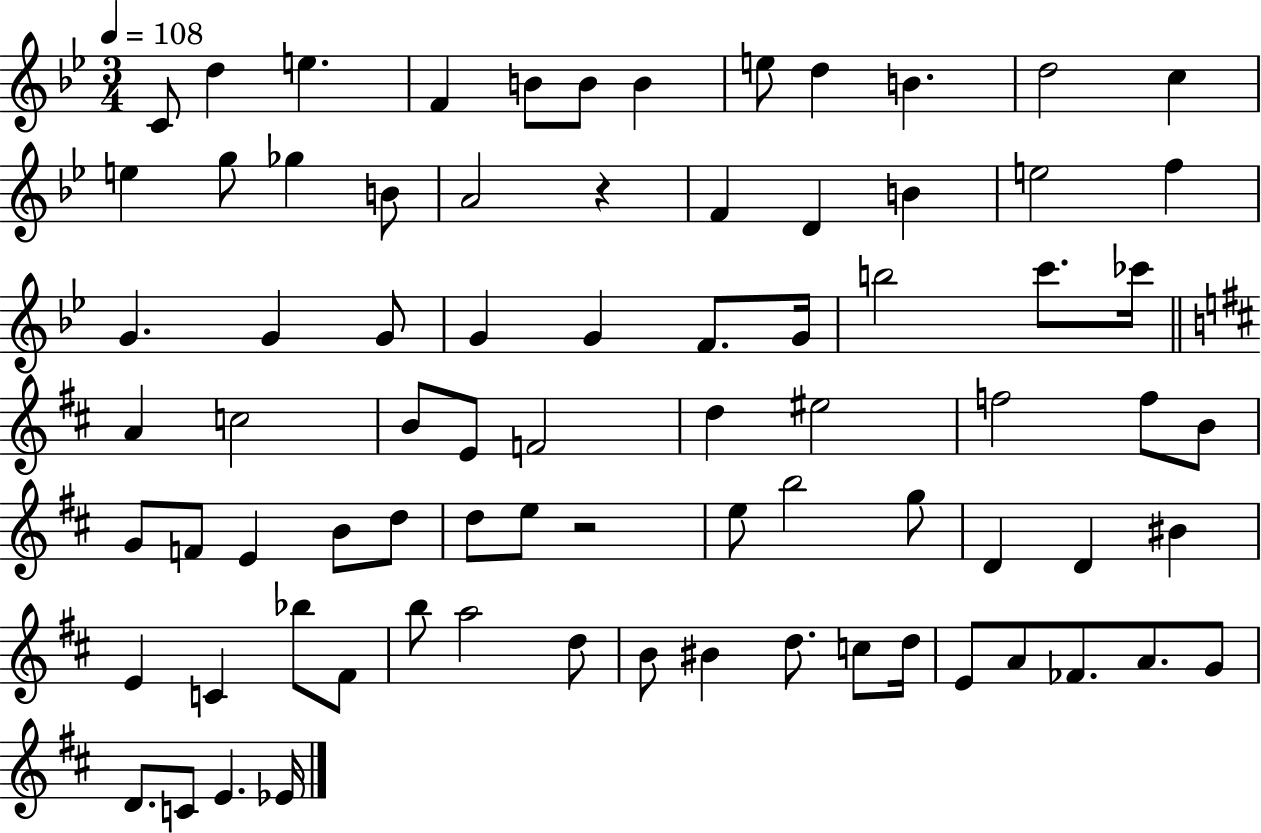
{
  \clef treble
  \numericTimeSignature
  \time 3/4
  \key bes \major
  \tempo 4 = 108
  c'8 d''4 e''4. | f'4 b'8 b'8 b'4 | e''8 d''4 b'4. | d''2 c''4 | \break e''4 g''8 ges''4 b'8 | a'2 r4 | f'4 d'4 b'4 | e''2 f''4 | \break g'4. g'4 g'8 | g'4 g'4 f'8. g'16 | b''2 c'''8. ces'''16 | \bar "||" \break \key d \major a'4 c''2 | b'8 e'8 f'2 | d''4 eis''2 | f''2 f''8 b'8 | \break g'8 f'8 e'4 b'8 d''8 | d''8 e''8 r2 | e''8 b''2 g''8 | d'4 d'4 bis'4 | \break e'4 c'4 bes''8 fis'8 | b''8 a''2 d''8 | b'8 bis'4 d''8. c''8 d''16 | e'8 a'8 fes'8. a'8. g'8 | \break d'8. c'8 e'4. ees'16 | \bar "|."
}